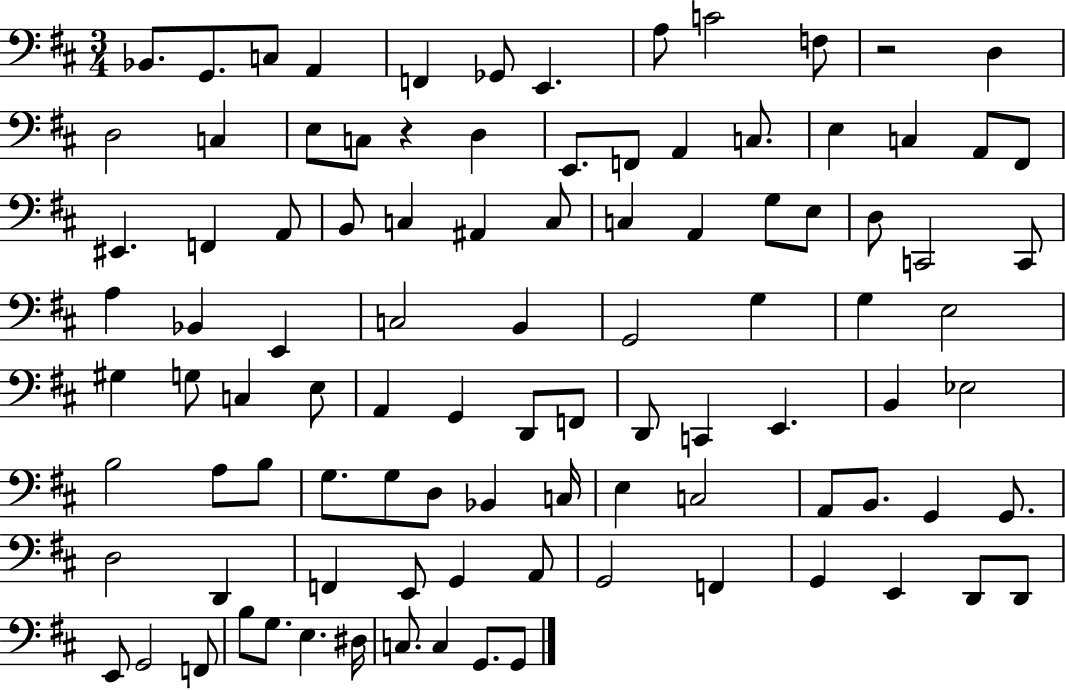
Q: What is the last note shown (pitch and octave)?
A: G2